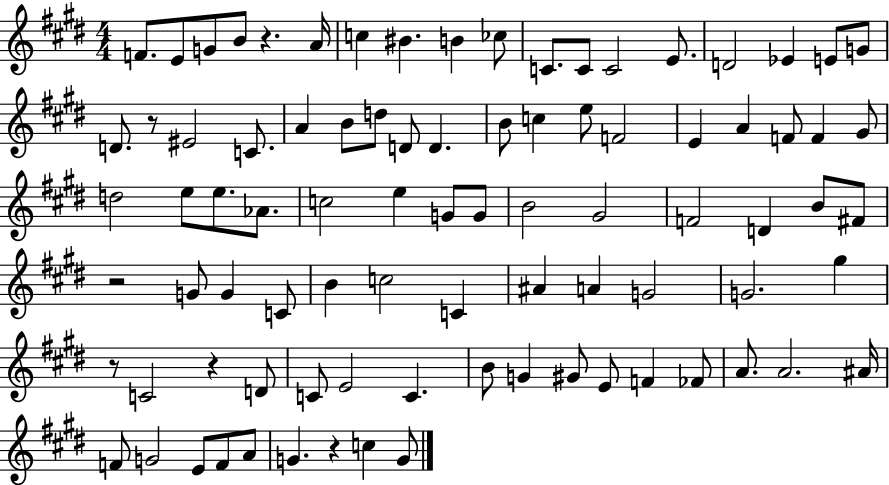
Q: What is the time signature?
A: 4/4